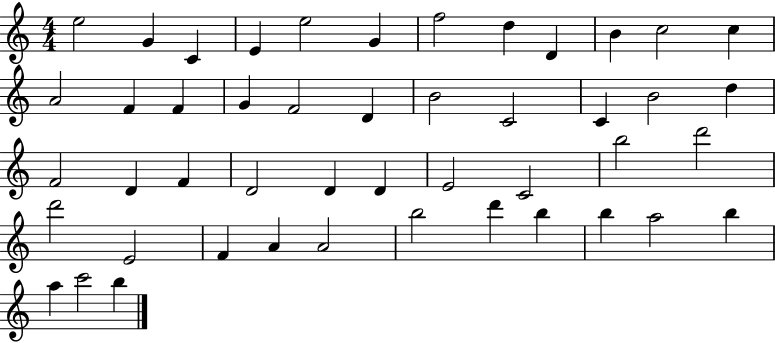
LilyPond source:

{
  \clef treble
  \numericTimeSignature
  \time 4/4
  \key c \major
  e''2 g'4 c'4 | e'4 e''2 g'4 | f''2 d''4 d'4 | b'4 c''2 c''4 | \break a'2 f'4 f'4 | g'4 f'2 d'4 | b'2 c'2 | c'4 b'2 d''4 | \break f'2 d'4 f'4 | d'2 d'4 d'4 | e'2 c'2 | b''2 d'''2 | \break d'''2 e'2 | f'4 a'4 a'2 | b''2 d'''4 b''4 | b''4 a''2 b''4 | \break a''4 c'''2 b''4 | \bar "|."
}